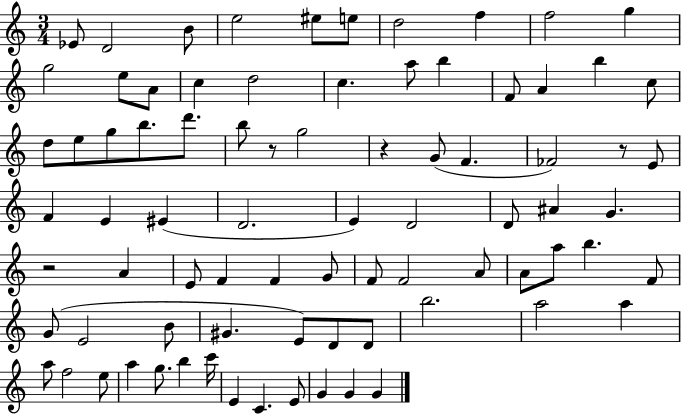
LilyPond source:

{
  \clef treble
  \numericTimeSignature
  \time 3/4
  \key c \major
  ees'8 d'2 b'8 | e''2 eis''8 e''8 | d''2 f''4 | f''2 g''4 | \break g''2 e''8 a'8 | c''4 d''2 | c''4. a''8 b''4 | f'8 a'4 b''4 c''8 | \break d''8 e''8 g''8 b''8. d'''8. | b''8 r8 g''2 | r4 g'8( f'4. | fes'2) r8 e'8 | \break f'4 e'4 eis'4( | d'2. | e'4) d'2 | d'8 ais'4 g'4. | \break r2 a'4 | e'8 f'4 f'4 g'8 | f'8 f'2 a'8 | a'8 a''8 b''4. f'8 | \break g'8( e'2 b'8 | gis'4. e'8) d'8 d'8 | b''2. | a''2 a''4 | \break a''8 f''2 e''8 | a''4 g''8. b''4 c'''16 | e'4 c'4. e'8 | g'4 g'4 g'4 | \break \bar "|."
}